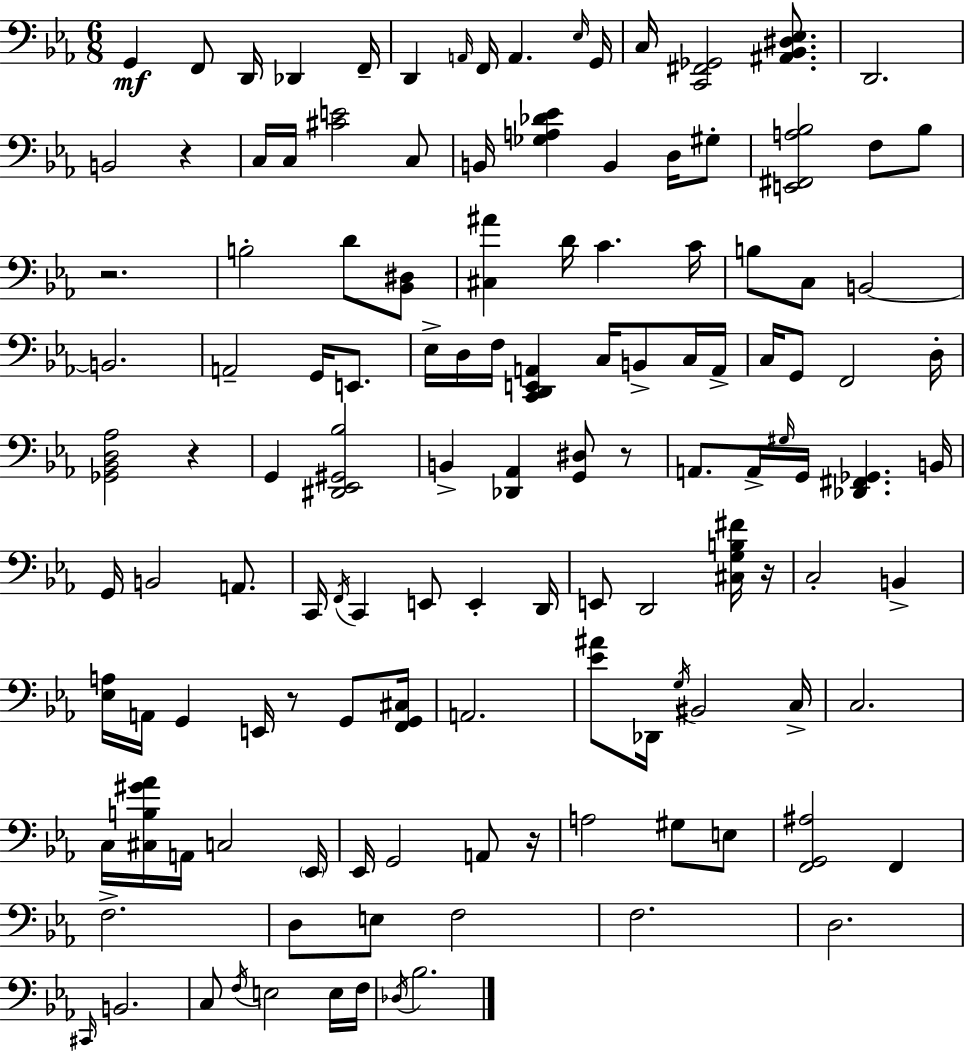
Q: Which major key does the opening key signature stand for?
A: Eb major